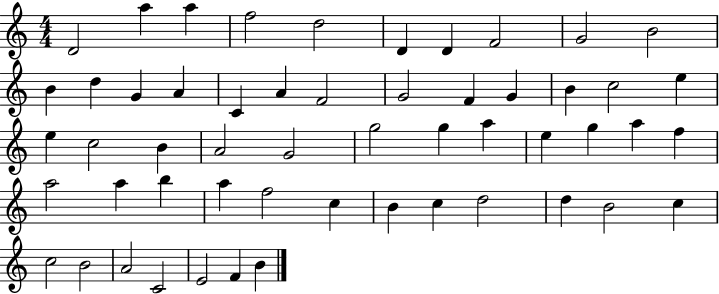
D4/h A5/q A5/q F5/h D5/h D4/q D4/q F4/h G4/h B4/h B4/q D5/q G4/q A4/q C4/q A4/q F4/h G4/h F4/q G4/q B4/q C5/h E5/q E5/q C5/h B4/q A4/h G4/h G5/h G5/q A5/q E5/q G5/q A5/q F5/q A5/h A5/q B5/q A5/q F5/h C5/q B4/q C5/q D5/h D5/q B4/h C5/q C5/h B4/h A4/h C4/h E4/h F4/q B4/q